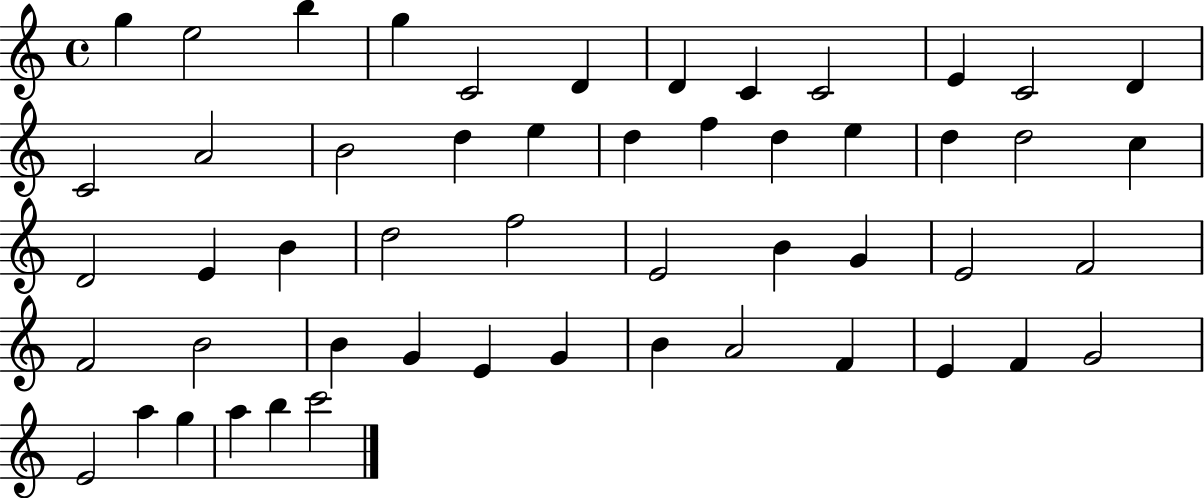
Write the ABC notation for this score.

X:1
T:
M:C
L:1/8
K:C
g2 e4 b2 | g2 C4 D2 | D2 C2 C4 | E2 C4 D2 |
C4 A4 | B4 d2 e2 | d2 f2 d2 e2 | d2 d4 c2 |
D4 E2 B2 | d4 f4 | E4 B2 G2 | E4 F4 |
F4 B4 | B2 G2 E2 G2 | B2 A4 F2 | E2 F2 G4 |
E4 a2 g2 | a2 b2 c'4 |]